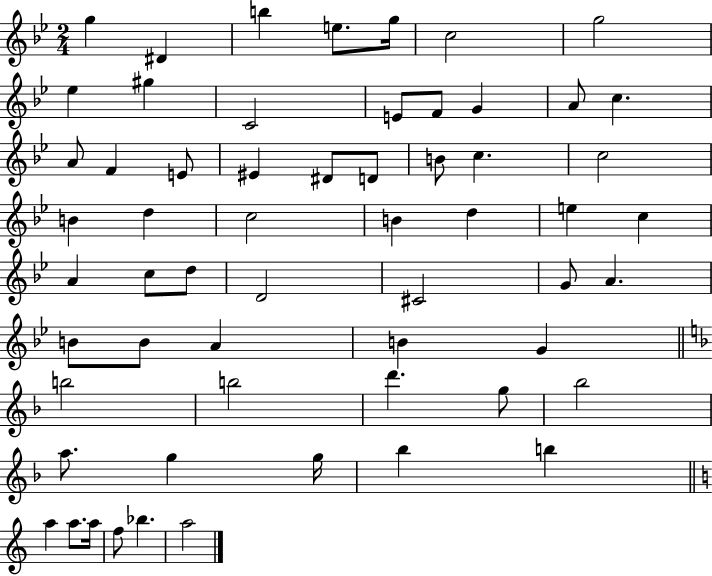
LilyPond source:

{
  \clef treble
  \numericTimeSignature
  \time 2/4
  \key bes \major
  g''4 dis'4 | b''4 e''8. g''16 | c''2 | g''2 | \break ees''4 gis''4 | c'2 | e'8 f'8 g'4 | a'8 c''4. | \break a'8 f'4 e'8 | eis'4 dis'8 d'8 | b'8 c''4. | c''2 | \break b'4 d''4 | c''2 | b'4 d''4 | e''4 c''4 | \break a'4 c''8 d''8 | d'2 | cis'2 | g'8 a'4. | \break b'8 b'8 a'4 | b'4 g'4 | \bar "||" \break \key f \major b''2 | b''2 | d'''4. g''8 | bes''2 | \break a''8. g''4 g''16 | bes''4 b''4 | \bar "||" \break \key c \major a''4 a''8. a''16 | f''8 bes''4. | a''2 | \bar "|."
}